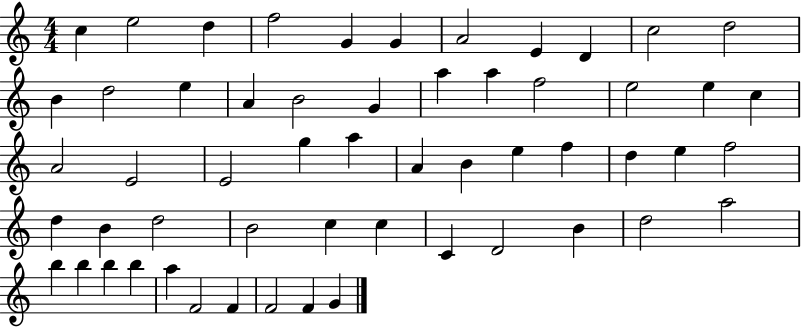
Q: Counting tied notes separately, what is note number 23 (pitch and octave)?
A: C5